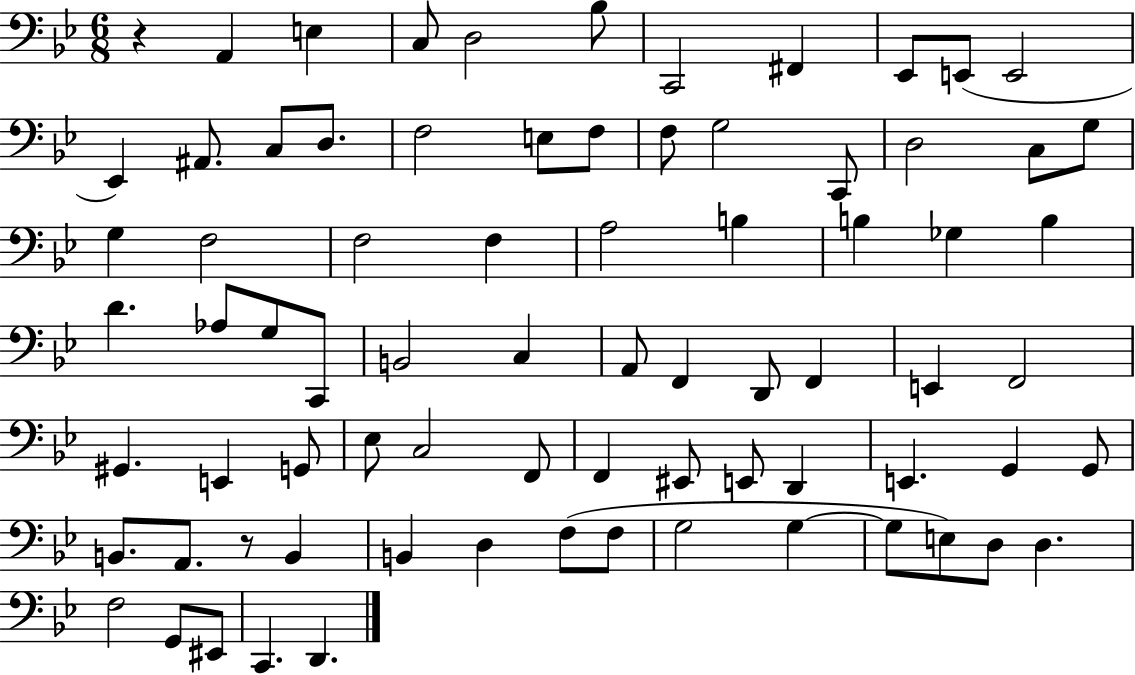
R/q A2/q E3/q C3/e D3/h Bb3/e C2/h F#2/q Eb2/e E2/e E2/h Eb2/q A#2/e. C3/e D3/e. F3/h E3/e F3/e F3/e G3/h C2/e D3/h C3/e G3/e G3/q F3/h F3/h F3/q A3/h B3/q B3/q Gb3/q B3/q D4/q. Ab3/e G3/e C2/e B2/h C3/q A2/e F2/q D2/e F2/q E2/q F2/h G#2/q. E2/q G2/e Eb3/e C3/h F2/e F2/q E#2/e E2/e D2/q E2/q. G2/q G2/e B2/e. A2/e. R/e B2/q B2/q D3/q F3/e F3/e G3/h G3/q G3/e E3/e D3/e D3/q. F3/h G2/e E#2/e C2/q. D2/q.